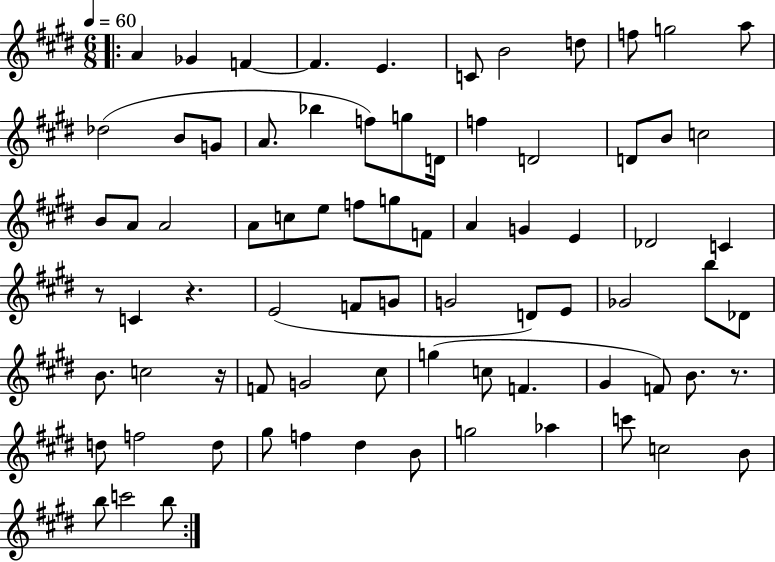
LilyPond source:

{
  \clef treble
  \numericTimeSignature
  \time 6/8
  \key e \major
  \tempo 4 = 60
  \repeat volta 2 { \bar ".|:" a'4 ges'4 f'4~ | f'4. e'4. | c'8 b'2 d''8 | f''8 g''2 a''8 | \break des''2( b'8 g'8 | a'8. bes''4 f''8) g''8 d'16 | f''4 d'2 | d'8 b'8 c''2 | \break b'8 a'8 a'2 | a'8 c''8 e''8 f''8 g''8 f'8 | a'4 g'4 e'4 | des'2 c'4 | \break r8 c'4 r4. | e'2( f'8 g'8 | g'2 d'8) e'8 | ges'2 b''8 des'8 | \break b'8. c''2 r16 | f'8 g'2 cis''8 | g''4( c''8 f'4. | gis'4 f'8) b'8. r8. | \break d''8 f''2 d''8 | gis''8 f''4 dis''4 b'8 | g''2 aes''4 | c'''8 c''2 b'8 | \break b''8 c'''2 b''8 | }
}